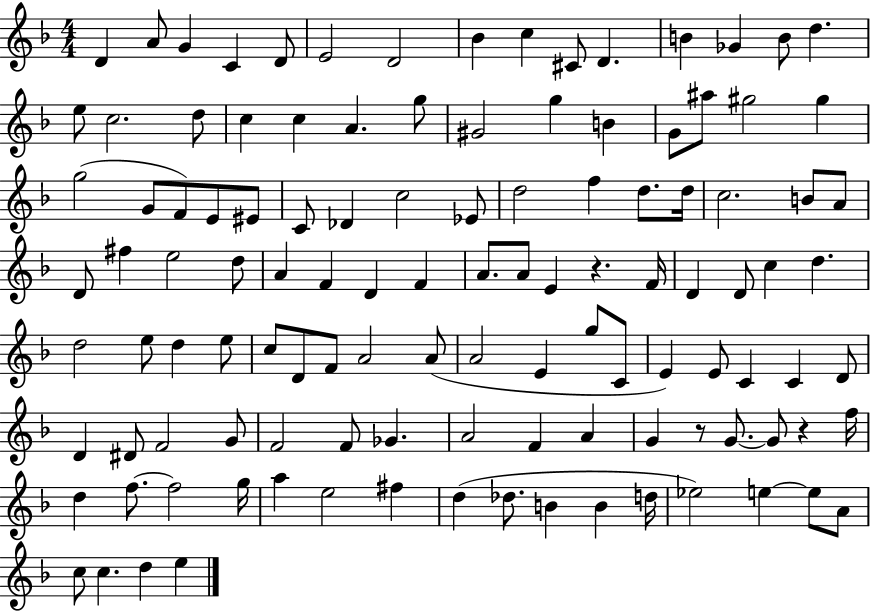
D4/q A4/e G4/q C4/q D4/e E4/h D4/h Bb4/q C5/q C#4/e D4/q. B4/q Gb4/q B4/e D5/q. E5/e C5/h. D5/e C5/q C5/q A4/q. G5/e G#4/h G5/q B4/q G4/e A#5/e G#5/h G#5/q G5/h G4/e F4/e E4/e E#4/e C4/e Db4/q C5/h Eb4/e D5/h F5/q D5/e. D5/s C5/h. B4/e A4/e D4/e F#5/q E5/h D5/e A4/q F4/q D4/q F4/q A4/e. A4/e E4/q R/q. F4/s D4/q D4/e C5/q D5/q. D5/h E5/e D5/q E5/e C5/e D4/e F4/e A4/h A4/e A4/h E4/q G5/e C4/e E4/q E4/e C4/q C4/q D4/e D4/q D#4/e F4/h G4/e F4/h F4/e Gb4/q. A4/h F4/q A4/q G4/q R/e G4/e. G4/e R/q F5/s D5/q F5/e. F5/h G5/s A5/q E5/h F#5/q D5/q Db5/e. B4/q B4/q D5/s Eb5/h E5/q E5/e A4/e C5/e C5/q. D5/q E5/q